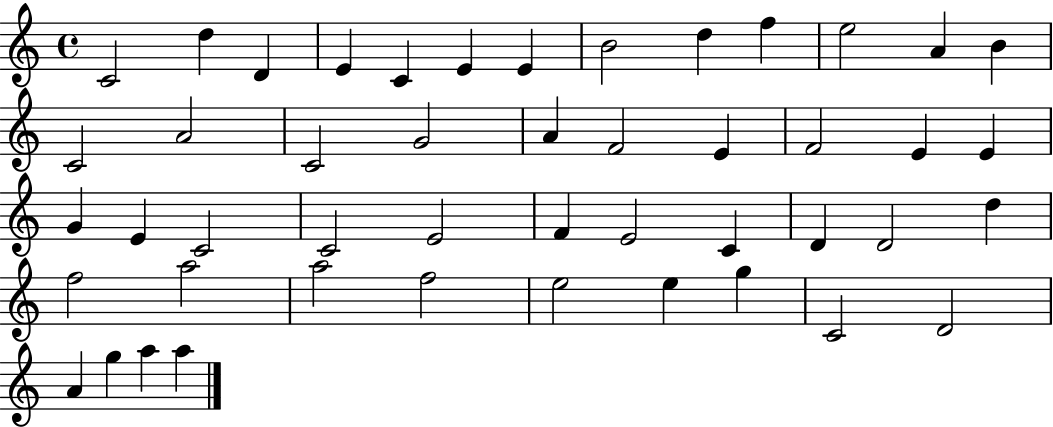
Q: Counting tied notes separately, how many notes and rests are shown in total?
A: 47